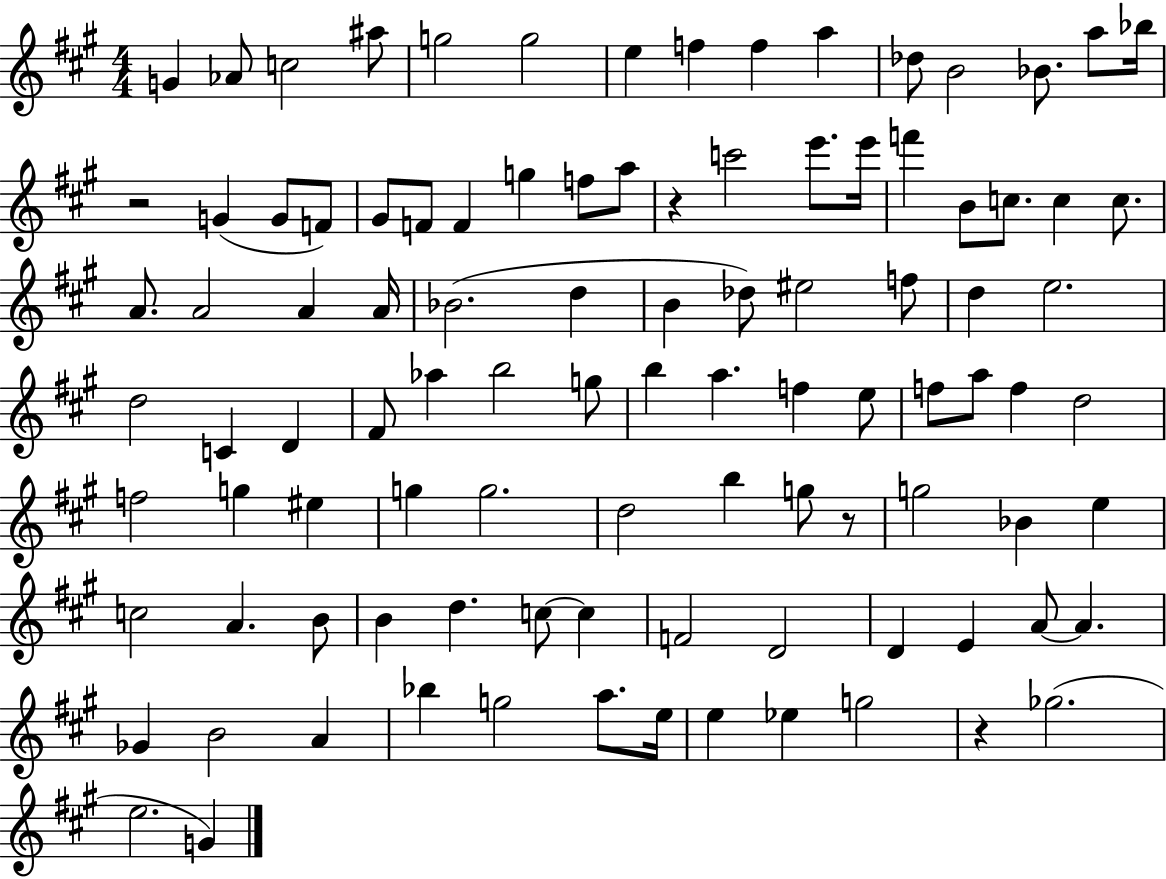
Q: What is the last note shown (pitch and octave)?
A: G4